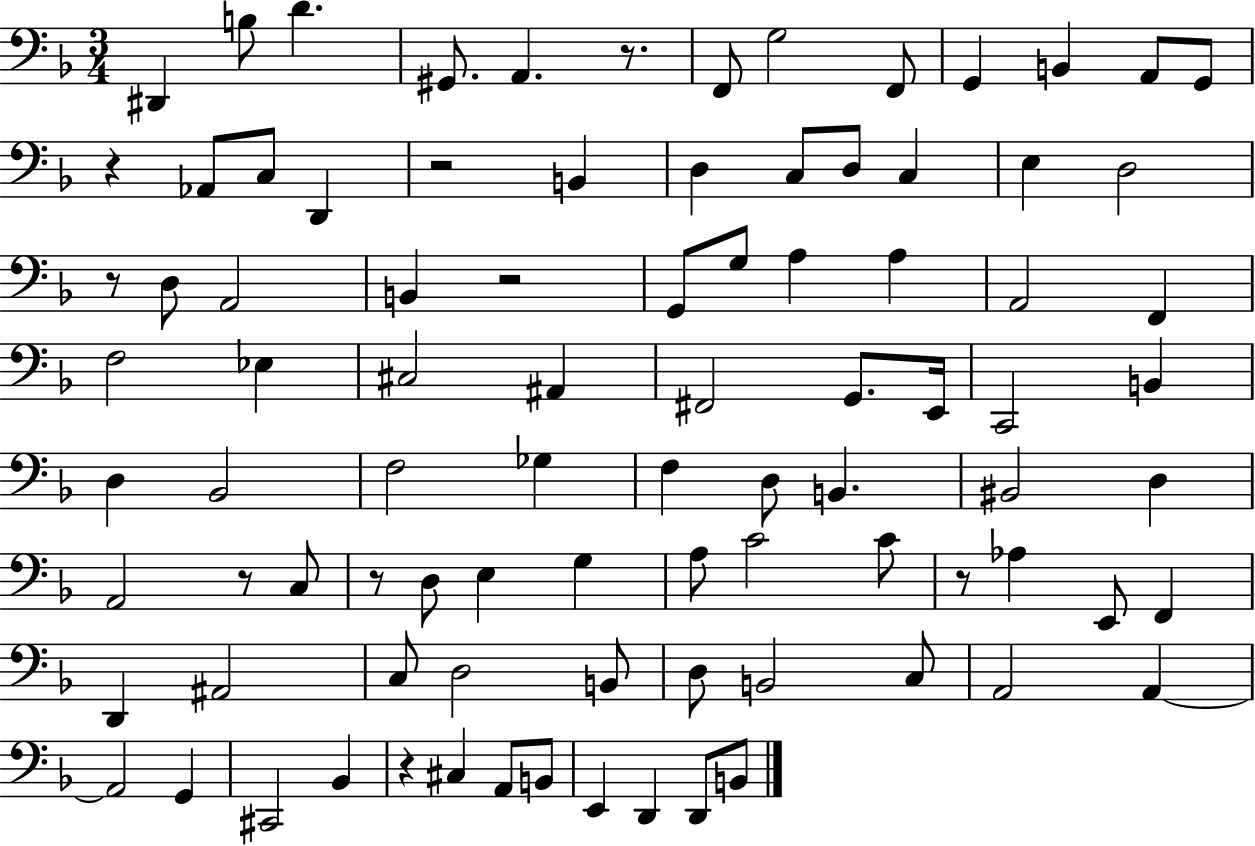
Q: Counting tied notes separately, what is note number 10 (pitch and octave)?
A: B2